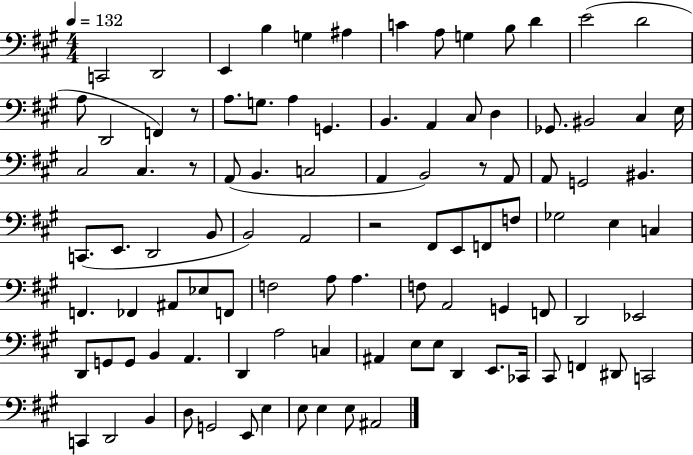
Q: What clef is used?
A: bass